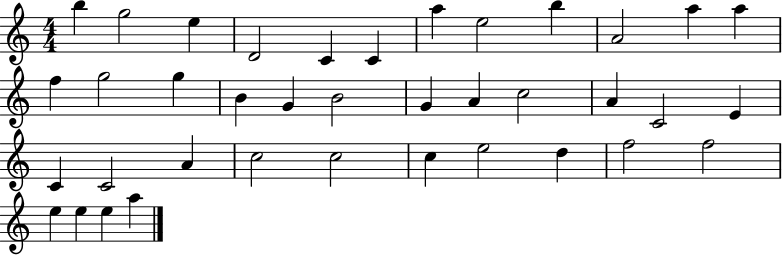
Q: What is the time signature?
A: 4/4